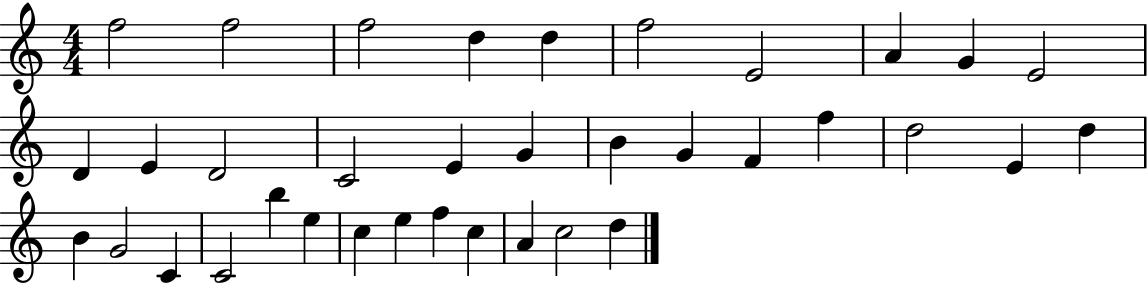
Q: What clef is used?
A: treble